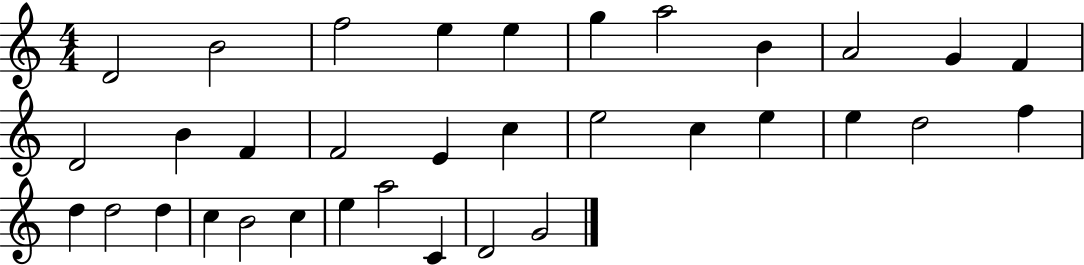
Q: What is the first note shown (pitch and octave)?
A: D4